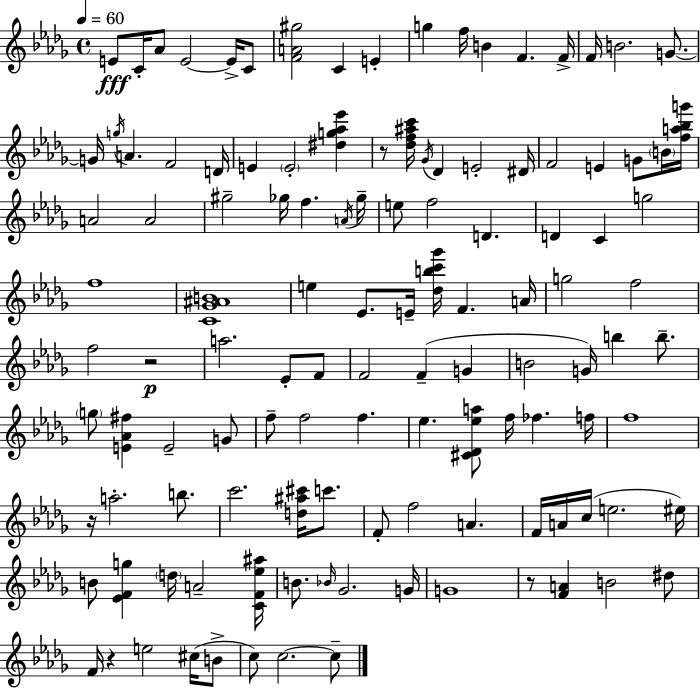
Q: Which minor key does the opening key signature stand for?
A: Bb minor